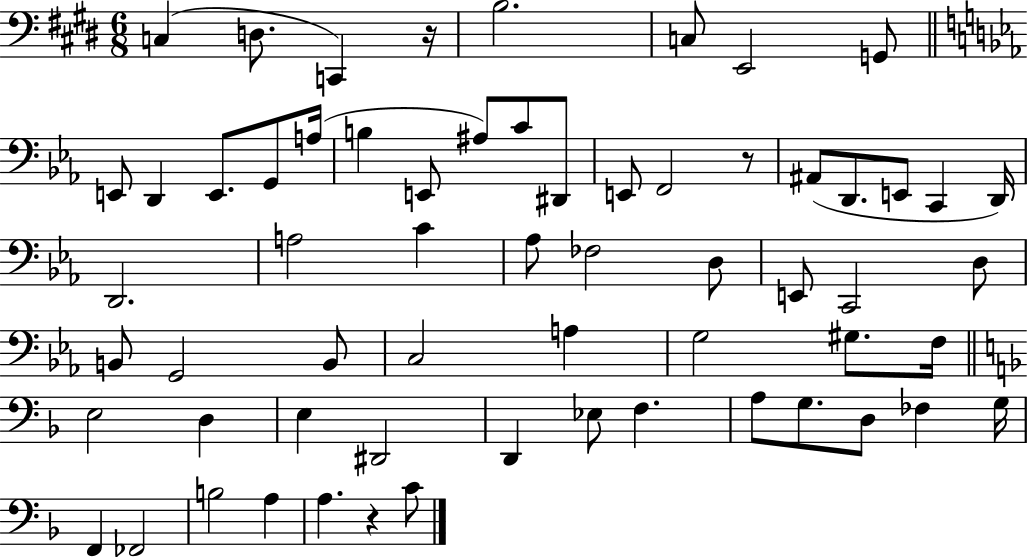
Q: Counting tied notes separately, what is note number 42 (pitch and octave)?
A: E3